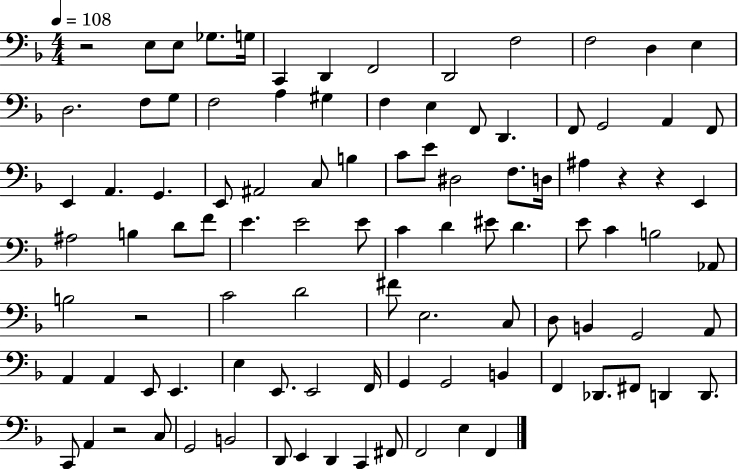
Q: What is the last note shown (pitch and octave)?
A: F2